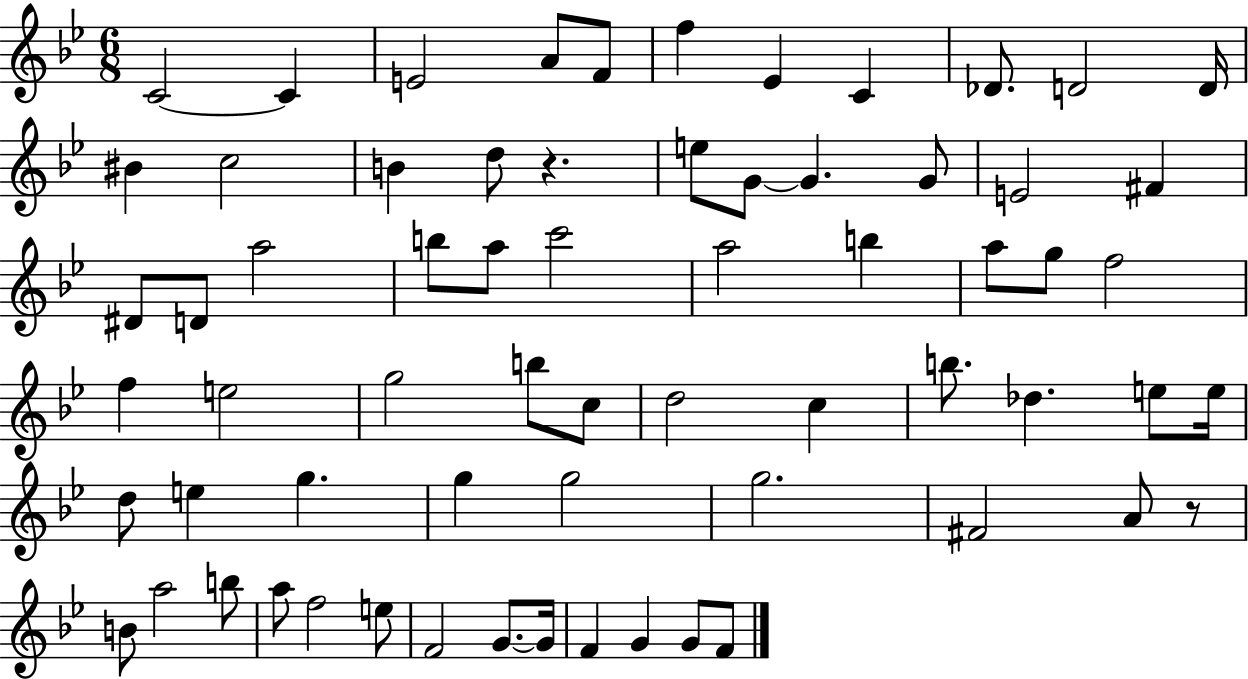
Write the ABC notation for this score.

X:1
T:
M:6/8
L:1/8
K:Bb
C4- C2 | =E4 A F | f2 E2 C2 | _D3/2 =D4 =D/2 |
^B2 c4 | =B2 d z3 | =e G- G3 G | =E4 ^F2 |
^D =D a4 | =b a c'4 | a4 =b2 | a g f4 |
f2 =e4 | g4 =b c | d4 c2 | =b3/2 _d3 =e =e/2 |
d =e2 g3 | g2 g4 | g6 | ^F4 A z |
=B a4 =b | a f4 =e | F4 G3/2- G/2 | F2 G2 G F |]